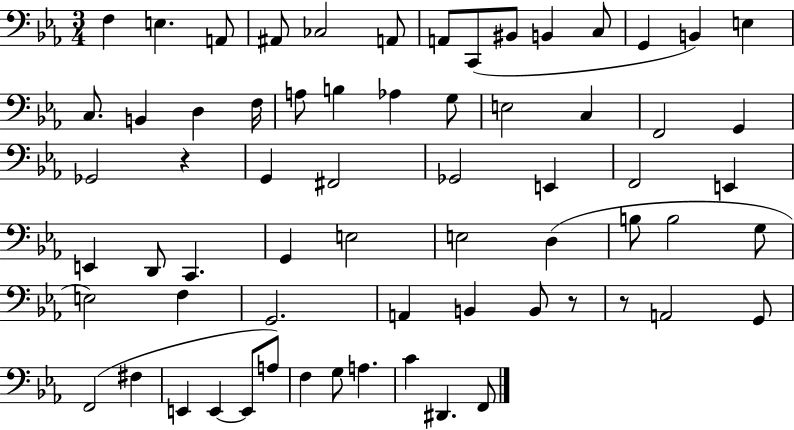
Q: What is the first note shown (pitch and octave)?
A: F3